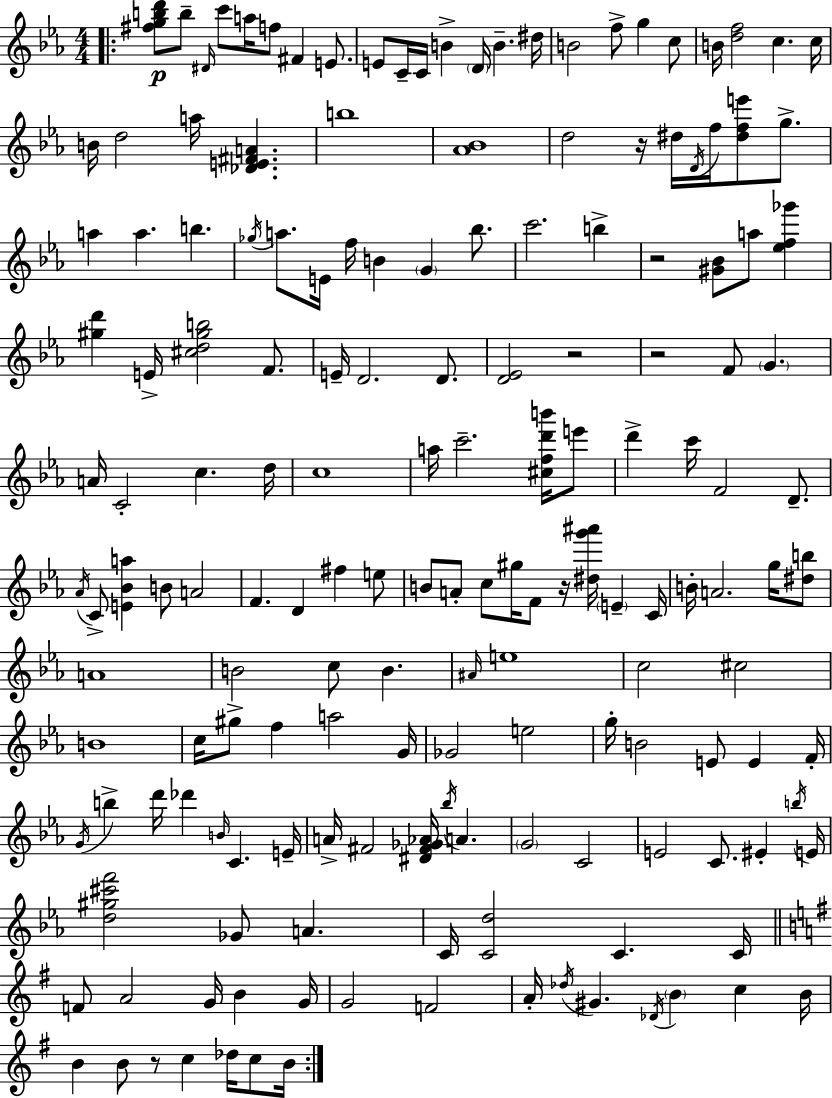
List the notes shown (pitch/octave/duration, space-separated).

[F#5,G5,B5,D6]/e B5/e {D#4/s} C6/e A5/s F5/e F#4/q E4/e. E4/e C4/s C4/s B4/q D4/s B4/q. D#5/s B4/h F5/e G5/q C5/e B4/s [D5,F5]/h C5/q. C5/s B4/s D5/h A5/s [Db4,E4,F#4,A4]/q. B5/w [Ab4,Bb4]/w D5/h R/s D#5/s {D4/s} F5/s [D#5,F5,E6]/e G5/e. A5/q A5/q. B5/q. {Gb5/s} A5/e. E4/s F5/s B4/q G4/q Bb5/e. C6/h. B5/q R/h [G#4,Bb4]/e A5/e [Eb5,F5,Gb6]/q [G#5,D6]/q E4/s [C#5,D5,G#5,B5]/h F4/e. E4/s D4/h. D4/e. [D4,Eb4]/h R/h R/h F4/e G4/q. A4/s C4/h C5/q. D5/s C5/w A5/s C6/h. [C#5,F5,D6,B6]/s E6/e D6/q C6/s F4/h D4/e. {Ab4/s} C4/e [E4,Bb4,A5]/q B4/e A4/h F4/q. D4/q F#5/q E5/e B4/e A4/e C5/e G#5/s F4/e R/s [D#5,G6,A#6]/s E4/q C4/s B4/s A4/h. G5/s [D#5,B5]/e A4/w B4/h C5/e B4/q. {A#4/s} E5/w C5/h C#5/h B4/w C5/s G#5/e F5/q A5/h G4/s Gb4/h E5/h G5/s B4/h E4/e E4/q F4/s {G4/s} B5/q D6/s Db6/q {B4/s} C4/q. E4/s A4/s F#4/h [D#4,F#4,Gb4,Ab4]/s {Bb5/s} A4/q. G4/h C4/h E4/h C4/e. E#4/q {B5/s} E4/s [D5,G#5,C#6,F6]/h Gb4/e A4/q. C4/s [C4,D5]/h C4/q. C4/s F4/e A4/h G4/s B4/q G4/s G4/h F4/h A4/s {Db5/s} G#4/q. {Db4/s} B4/q C5/q B4/s B4/q B4/e R/e C5/q Db5/s C5/e B4/s